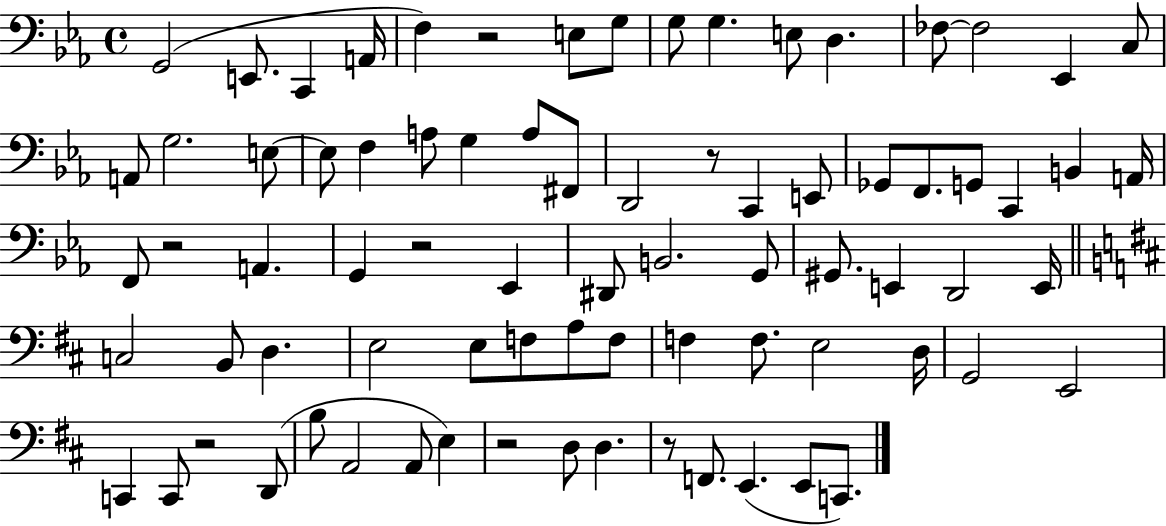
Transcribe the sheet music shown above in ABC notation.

X:1
T:
M:C
L:1/8
K:Eb clef=bass
(G,,4 =E,,3/2 C,,2 =A,,/2 | F,2) z4 =E, G, | G, G,3 =E, D,3 | _F,- _F,4 E,,2 C, |
=A,, G,6 =E,- | =E, F,2 =A, G,2 =A, ^F,, | D,,4 z C,,2 =E,, | _G,, F,,3/2 =G,, C,,2 =B,,2 =A,,/2 |
F,, z4 =A,,3 | G,,2 z4 E,,2 | ^D,, =B,,6 G,, | ^G,,3/2 =E,,2 D,,4 =E,,/2 ||
K:D clef=bass
=C,4 B,, D,3 | E,4 E, =F, A, =F, | =F,2 =F,3/2 E,4 D,/2 | G,,4 E,,4 |
=C,,2 =C,, z4 (D,, | B, A,,4 A,, E,2) | z4 D, D,3 | z =F,,3/2 (E,,3 E,, =C,,3/2) |]